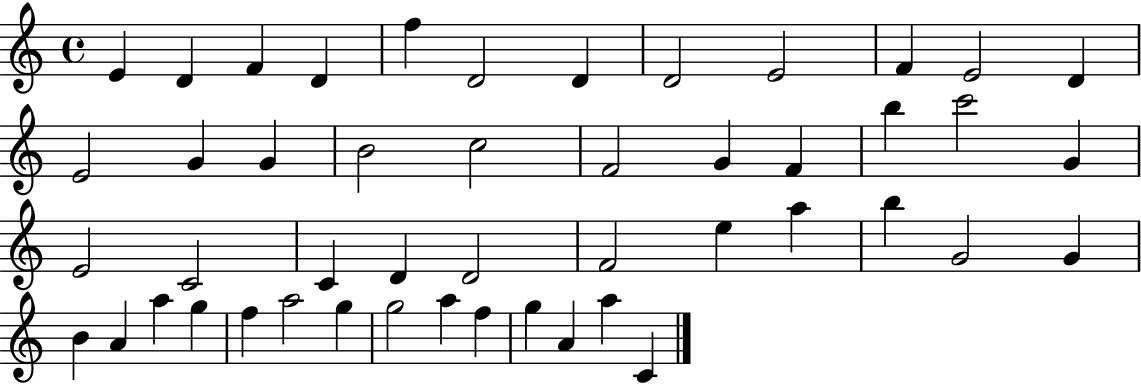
X:1
T:
M:C
L:1/8
K:C
E2 D2 F2 D2 | f2 D4 D2 | D4 E4 | F2 E4 D2 |
E4 G2 G2 | B4 c4 | F4 G2 F2 | b2 c'4 G2 |
E4 C4 | C2 D2 D4 | F4 e2 a2 | b2 G4 G2 |
B2 A2 a2 g2 | f2 a4 g2 | g4 a2 f2 | g2 A2 a2 C2 |]